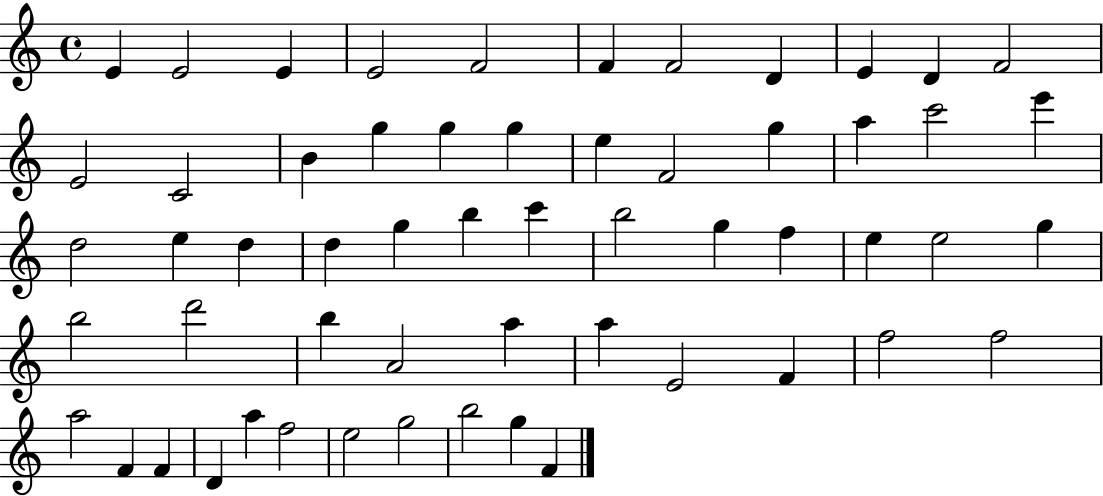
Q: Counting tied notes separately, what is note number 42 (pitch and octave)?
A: A5